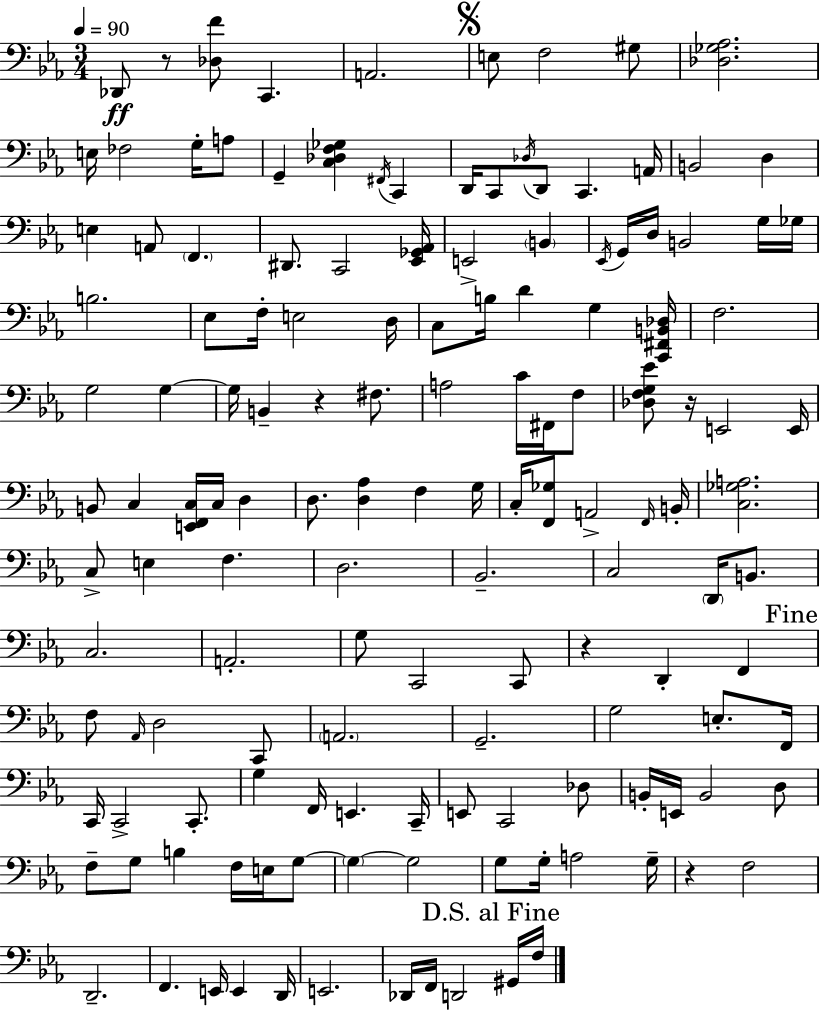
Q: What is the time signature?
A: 3/4